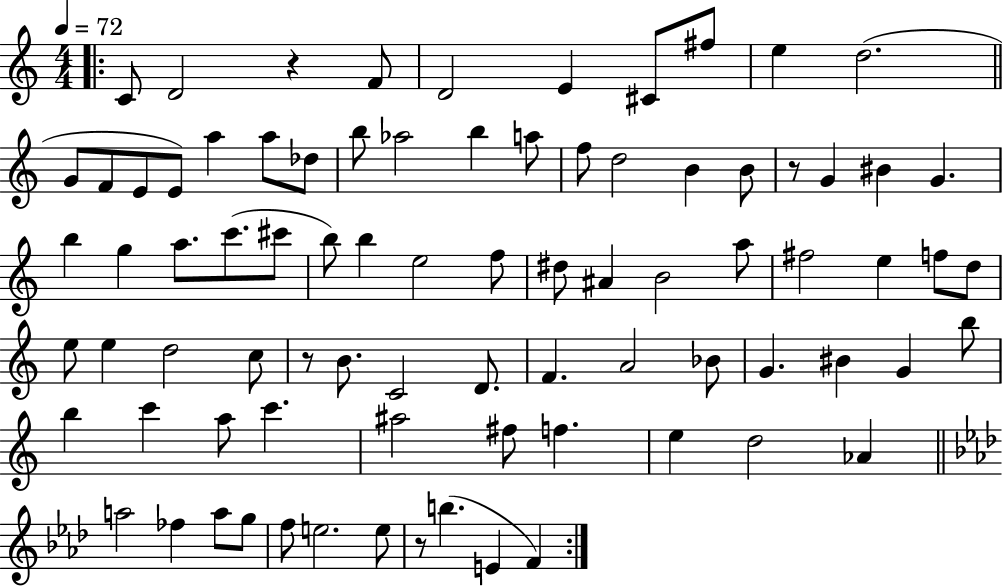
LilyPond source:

{
  \clef treble
  \numericTimeSignature
  \time 4/4
  \key c \major
  \tempo 4 = 72
  \repeat volta 2 { \bar ".|:" c'8 d'2 r4 f'8 | d'2 e'4 cis'8 fis''8 | e''4 d''2.( | \bar "||" \break \key c \major g'8 f'8 e'8 e'8) a''4 a''8 des''8 | b''8 aes''2 b''4 a''8 | f''8 d''2 b'4 b'8 | r8 g'4 bis'4 g'4. | \break b''4 g''4 a''8. c'''8.( cis'''8 | b''8) b''4 e''2 f''8 | dis''8 ais'4 b'2 a''8 | fis''2 e''4 f''8 d''8 | \break e''8 e''4 d''2 c''8 | r8 b'8. c'2 d'8. | f'4. a'2 bes'8 | g'4. bis'4 g'4 b''8 | \break b''4 c'''4 a''8 c'''4. | ais''2 fis''8 f''4. | e''4 d''2 aes'4 | \bar "||" \break \key aes \major a''2 fes''4 a''8 g''8 | f''8 e''2. e''8 | r8 b''4.( e'4 f'4) | }
}